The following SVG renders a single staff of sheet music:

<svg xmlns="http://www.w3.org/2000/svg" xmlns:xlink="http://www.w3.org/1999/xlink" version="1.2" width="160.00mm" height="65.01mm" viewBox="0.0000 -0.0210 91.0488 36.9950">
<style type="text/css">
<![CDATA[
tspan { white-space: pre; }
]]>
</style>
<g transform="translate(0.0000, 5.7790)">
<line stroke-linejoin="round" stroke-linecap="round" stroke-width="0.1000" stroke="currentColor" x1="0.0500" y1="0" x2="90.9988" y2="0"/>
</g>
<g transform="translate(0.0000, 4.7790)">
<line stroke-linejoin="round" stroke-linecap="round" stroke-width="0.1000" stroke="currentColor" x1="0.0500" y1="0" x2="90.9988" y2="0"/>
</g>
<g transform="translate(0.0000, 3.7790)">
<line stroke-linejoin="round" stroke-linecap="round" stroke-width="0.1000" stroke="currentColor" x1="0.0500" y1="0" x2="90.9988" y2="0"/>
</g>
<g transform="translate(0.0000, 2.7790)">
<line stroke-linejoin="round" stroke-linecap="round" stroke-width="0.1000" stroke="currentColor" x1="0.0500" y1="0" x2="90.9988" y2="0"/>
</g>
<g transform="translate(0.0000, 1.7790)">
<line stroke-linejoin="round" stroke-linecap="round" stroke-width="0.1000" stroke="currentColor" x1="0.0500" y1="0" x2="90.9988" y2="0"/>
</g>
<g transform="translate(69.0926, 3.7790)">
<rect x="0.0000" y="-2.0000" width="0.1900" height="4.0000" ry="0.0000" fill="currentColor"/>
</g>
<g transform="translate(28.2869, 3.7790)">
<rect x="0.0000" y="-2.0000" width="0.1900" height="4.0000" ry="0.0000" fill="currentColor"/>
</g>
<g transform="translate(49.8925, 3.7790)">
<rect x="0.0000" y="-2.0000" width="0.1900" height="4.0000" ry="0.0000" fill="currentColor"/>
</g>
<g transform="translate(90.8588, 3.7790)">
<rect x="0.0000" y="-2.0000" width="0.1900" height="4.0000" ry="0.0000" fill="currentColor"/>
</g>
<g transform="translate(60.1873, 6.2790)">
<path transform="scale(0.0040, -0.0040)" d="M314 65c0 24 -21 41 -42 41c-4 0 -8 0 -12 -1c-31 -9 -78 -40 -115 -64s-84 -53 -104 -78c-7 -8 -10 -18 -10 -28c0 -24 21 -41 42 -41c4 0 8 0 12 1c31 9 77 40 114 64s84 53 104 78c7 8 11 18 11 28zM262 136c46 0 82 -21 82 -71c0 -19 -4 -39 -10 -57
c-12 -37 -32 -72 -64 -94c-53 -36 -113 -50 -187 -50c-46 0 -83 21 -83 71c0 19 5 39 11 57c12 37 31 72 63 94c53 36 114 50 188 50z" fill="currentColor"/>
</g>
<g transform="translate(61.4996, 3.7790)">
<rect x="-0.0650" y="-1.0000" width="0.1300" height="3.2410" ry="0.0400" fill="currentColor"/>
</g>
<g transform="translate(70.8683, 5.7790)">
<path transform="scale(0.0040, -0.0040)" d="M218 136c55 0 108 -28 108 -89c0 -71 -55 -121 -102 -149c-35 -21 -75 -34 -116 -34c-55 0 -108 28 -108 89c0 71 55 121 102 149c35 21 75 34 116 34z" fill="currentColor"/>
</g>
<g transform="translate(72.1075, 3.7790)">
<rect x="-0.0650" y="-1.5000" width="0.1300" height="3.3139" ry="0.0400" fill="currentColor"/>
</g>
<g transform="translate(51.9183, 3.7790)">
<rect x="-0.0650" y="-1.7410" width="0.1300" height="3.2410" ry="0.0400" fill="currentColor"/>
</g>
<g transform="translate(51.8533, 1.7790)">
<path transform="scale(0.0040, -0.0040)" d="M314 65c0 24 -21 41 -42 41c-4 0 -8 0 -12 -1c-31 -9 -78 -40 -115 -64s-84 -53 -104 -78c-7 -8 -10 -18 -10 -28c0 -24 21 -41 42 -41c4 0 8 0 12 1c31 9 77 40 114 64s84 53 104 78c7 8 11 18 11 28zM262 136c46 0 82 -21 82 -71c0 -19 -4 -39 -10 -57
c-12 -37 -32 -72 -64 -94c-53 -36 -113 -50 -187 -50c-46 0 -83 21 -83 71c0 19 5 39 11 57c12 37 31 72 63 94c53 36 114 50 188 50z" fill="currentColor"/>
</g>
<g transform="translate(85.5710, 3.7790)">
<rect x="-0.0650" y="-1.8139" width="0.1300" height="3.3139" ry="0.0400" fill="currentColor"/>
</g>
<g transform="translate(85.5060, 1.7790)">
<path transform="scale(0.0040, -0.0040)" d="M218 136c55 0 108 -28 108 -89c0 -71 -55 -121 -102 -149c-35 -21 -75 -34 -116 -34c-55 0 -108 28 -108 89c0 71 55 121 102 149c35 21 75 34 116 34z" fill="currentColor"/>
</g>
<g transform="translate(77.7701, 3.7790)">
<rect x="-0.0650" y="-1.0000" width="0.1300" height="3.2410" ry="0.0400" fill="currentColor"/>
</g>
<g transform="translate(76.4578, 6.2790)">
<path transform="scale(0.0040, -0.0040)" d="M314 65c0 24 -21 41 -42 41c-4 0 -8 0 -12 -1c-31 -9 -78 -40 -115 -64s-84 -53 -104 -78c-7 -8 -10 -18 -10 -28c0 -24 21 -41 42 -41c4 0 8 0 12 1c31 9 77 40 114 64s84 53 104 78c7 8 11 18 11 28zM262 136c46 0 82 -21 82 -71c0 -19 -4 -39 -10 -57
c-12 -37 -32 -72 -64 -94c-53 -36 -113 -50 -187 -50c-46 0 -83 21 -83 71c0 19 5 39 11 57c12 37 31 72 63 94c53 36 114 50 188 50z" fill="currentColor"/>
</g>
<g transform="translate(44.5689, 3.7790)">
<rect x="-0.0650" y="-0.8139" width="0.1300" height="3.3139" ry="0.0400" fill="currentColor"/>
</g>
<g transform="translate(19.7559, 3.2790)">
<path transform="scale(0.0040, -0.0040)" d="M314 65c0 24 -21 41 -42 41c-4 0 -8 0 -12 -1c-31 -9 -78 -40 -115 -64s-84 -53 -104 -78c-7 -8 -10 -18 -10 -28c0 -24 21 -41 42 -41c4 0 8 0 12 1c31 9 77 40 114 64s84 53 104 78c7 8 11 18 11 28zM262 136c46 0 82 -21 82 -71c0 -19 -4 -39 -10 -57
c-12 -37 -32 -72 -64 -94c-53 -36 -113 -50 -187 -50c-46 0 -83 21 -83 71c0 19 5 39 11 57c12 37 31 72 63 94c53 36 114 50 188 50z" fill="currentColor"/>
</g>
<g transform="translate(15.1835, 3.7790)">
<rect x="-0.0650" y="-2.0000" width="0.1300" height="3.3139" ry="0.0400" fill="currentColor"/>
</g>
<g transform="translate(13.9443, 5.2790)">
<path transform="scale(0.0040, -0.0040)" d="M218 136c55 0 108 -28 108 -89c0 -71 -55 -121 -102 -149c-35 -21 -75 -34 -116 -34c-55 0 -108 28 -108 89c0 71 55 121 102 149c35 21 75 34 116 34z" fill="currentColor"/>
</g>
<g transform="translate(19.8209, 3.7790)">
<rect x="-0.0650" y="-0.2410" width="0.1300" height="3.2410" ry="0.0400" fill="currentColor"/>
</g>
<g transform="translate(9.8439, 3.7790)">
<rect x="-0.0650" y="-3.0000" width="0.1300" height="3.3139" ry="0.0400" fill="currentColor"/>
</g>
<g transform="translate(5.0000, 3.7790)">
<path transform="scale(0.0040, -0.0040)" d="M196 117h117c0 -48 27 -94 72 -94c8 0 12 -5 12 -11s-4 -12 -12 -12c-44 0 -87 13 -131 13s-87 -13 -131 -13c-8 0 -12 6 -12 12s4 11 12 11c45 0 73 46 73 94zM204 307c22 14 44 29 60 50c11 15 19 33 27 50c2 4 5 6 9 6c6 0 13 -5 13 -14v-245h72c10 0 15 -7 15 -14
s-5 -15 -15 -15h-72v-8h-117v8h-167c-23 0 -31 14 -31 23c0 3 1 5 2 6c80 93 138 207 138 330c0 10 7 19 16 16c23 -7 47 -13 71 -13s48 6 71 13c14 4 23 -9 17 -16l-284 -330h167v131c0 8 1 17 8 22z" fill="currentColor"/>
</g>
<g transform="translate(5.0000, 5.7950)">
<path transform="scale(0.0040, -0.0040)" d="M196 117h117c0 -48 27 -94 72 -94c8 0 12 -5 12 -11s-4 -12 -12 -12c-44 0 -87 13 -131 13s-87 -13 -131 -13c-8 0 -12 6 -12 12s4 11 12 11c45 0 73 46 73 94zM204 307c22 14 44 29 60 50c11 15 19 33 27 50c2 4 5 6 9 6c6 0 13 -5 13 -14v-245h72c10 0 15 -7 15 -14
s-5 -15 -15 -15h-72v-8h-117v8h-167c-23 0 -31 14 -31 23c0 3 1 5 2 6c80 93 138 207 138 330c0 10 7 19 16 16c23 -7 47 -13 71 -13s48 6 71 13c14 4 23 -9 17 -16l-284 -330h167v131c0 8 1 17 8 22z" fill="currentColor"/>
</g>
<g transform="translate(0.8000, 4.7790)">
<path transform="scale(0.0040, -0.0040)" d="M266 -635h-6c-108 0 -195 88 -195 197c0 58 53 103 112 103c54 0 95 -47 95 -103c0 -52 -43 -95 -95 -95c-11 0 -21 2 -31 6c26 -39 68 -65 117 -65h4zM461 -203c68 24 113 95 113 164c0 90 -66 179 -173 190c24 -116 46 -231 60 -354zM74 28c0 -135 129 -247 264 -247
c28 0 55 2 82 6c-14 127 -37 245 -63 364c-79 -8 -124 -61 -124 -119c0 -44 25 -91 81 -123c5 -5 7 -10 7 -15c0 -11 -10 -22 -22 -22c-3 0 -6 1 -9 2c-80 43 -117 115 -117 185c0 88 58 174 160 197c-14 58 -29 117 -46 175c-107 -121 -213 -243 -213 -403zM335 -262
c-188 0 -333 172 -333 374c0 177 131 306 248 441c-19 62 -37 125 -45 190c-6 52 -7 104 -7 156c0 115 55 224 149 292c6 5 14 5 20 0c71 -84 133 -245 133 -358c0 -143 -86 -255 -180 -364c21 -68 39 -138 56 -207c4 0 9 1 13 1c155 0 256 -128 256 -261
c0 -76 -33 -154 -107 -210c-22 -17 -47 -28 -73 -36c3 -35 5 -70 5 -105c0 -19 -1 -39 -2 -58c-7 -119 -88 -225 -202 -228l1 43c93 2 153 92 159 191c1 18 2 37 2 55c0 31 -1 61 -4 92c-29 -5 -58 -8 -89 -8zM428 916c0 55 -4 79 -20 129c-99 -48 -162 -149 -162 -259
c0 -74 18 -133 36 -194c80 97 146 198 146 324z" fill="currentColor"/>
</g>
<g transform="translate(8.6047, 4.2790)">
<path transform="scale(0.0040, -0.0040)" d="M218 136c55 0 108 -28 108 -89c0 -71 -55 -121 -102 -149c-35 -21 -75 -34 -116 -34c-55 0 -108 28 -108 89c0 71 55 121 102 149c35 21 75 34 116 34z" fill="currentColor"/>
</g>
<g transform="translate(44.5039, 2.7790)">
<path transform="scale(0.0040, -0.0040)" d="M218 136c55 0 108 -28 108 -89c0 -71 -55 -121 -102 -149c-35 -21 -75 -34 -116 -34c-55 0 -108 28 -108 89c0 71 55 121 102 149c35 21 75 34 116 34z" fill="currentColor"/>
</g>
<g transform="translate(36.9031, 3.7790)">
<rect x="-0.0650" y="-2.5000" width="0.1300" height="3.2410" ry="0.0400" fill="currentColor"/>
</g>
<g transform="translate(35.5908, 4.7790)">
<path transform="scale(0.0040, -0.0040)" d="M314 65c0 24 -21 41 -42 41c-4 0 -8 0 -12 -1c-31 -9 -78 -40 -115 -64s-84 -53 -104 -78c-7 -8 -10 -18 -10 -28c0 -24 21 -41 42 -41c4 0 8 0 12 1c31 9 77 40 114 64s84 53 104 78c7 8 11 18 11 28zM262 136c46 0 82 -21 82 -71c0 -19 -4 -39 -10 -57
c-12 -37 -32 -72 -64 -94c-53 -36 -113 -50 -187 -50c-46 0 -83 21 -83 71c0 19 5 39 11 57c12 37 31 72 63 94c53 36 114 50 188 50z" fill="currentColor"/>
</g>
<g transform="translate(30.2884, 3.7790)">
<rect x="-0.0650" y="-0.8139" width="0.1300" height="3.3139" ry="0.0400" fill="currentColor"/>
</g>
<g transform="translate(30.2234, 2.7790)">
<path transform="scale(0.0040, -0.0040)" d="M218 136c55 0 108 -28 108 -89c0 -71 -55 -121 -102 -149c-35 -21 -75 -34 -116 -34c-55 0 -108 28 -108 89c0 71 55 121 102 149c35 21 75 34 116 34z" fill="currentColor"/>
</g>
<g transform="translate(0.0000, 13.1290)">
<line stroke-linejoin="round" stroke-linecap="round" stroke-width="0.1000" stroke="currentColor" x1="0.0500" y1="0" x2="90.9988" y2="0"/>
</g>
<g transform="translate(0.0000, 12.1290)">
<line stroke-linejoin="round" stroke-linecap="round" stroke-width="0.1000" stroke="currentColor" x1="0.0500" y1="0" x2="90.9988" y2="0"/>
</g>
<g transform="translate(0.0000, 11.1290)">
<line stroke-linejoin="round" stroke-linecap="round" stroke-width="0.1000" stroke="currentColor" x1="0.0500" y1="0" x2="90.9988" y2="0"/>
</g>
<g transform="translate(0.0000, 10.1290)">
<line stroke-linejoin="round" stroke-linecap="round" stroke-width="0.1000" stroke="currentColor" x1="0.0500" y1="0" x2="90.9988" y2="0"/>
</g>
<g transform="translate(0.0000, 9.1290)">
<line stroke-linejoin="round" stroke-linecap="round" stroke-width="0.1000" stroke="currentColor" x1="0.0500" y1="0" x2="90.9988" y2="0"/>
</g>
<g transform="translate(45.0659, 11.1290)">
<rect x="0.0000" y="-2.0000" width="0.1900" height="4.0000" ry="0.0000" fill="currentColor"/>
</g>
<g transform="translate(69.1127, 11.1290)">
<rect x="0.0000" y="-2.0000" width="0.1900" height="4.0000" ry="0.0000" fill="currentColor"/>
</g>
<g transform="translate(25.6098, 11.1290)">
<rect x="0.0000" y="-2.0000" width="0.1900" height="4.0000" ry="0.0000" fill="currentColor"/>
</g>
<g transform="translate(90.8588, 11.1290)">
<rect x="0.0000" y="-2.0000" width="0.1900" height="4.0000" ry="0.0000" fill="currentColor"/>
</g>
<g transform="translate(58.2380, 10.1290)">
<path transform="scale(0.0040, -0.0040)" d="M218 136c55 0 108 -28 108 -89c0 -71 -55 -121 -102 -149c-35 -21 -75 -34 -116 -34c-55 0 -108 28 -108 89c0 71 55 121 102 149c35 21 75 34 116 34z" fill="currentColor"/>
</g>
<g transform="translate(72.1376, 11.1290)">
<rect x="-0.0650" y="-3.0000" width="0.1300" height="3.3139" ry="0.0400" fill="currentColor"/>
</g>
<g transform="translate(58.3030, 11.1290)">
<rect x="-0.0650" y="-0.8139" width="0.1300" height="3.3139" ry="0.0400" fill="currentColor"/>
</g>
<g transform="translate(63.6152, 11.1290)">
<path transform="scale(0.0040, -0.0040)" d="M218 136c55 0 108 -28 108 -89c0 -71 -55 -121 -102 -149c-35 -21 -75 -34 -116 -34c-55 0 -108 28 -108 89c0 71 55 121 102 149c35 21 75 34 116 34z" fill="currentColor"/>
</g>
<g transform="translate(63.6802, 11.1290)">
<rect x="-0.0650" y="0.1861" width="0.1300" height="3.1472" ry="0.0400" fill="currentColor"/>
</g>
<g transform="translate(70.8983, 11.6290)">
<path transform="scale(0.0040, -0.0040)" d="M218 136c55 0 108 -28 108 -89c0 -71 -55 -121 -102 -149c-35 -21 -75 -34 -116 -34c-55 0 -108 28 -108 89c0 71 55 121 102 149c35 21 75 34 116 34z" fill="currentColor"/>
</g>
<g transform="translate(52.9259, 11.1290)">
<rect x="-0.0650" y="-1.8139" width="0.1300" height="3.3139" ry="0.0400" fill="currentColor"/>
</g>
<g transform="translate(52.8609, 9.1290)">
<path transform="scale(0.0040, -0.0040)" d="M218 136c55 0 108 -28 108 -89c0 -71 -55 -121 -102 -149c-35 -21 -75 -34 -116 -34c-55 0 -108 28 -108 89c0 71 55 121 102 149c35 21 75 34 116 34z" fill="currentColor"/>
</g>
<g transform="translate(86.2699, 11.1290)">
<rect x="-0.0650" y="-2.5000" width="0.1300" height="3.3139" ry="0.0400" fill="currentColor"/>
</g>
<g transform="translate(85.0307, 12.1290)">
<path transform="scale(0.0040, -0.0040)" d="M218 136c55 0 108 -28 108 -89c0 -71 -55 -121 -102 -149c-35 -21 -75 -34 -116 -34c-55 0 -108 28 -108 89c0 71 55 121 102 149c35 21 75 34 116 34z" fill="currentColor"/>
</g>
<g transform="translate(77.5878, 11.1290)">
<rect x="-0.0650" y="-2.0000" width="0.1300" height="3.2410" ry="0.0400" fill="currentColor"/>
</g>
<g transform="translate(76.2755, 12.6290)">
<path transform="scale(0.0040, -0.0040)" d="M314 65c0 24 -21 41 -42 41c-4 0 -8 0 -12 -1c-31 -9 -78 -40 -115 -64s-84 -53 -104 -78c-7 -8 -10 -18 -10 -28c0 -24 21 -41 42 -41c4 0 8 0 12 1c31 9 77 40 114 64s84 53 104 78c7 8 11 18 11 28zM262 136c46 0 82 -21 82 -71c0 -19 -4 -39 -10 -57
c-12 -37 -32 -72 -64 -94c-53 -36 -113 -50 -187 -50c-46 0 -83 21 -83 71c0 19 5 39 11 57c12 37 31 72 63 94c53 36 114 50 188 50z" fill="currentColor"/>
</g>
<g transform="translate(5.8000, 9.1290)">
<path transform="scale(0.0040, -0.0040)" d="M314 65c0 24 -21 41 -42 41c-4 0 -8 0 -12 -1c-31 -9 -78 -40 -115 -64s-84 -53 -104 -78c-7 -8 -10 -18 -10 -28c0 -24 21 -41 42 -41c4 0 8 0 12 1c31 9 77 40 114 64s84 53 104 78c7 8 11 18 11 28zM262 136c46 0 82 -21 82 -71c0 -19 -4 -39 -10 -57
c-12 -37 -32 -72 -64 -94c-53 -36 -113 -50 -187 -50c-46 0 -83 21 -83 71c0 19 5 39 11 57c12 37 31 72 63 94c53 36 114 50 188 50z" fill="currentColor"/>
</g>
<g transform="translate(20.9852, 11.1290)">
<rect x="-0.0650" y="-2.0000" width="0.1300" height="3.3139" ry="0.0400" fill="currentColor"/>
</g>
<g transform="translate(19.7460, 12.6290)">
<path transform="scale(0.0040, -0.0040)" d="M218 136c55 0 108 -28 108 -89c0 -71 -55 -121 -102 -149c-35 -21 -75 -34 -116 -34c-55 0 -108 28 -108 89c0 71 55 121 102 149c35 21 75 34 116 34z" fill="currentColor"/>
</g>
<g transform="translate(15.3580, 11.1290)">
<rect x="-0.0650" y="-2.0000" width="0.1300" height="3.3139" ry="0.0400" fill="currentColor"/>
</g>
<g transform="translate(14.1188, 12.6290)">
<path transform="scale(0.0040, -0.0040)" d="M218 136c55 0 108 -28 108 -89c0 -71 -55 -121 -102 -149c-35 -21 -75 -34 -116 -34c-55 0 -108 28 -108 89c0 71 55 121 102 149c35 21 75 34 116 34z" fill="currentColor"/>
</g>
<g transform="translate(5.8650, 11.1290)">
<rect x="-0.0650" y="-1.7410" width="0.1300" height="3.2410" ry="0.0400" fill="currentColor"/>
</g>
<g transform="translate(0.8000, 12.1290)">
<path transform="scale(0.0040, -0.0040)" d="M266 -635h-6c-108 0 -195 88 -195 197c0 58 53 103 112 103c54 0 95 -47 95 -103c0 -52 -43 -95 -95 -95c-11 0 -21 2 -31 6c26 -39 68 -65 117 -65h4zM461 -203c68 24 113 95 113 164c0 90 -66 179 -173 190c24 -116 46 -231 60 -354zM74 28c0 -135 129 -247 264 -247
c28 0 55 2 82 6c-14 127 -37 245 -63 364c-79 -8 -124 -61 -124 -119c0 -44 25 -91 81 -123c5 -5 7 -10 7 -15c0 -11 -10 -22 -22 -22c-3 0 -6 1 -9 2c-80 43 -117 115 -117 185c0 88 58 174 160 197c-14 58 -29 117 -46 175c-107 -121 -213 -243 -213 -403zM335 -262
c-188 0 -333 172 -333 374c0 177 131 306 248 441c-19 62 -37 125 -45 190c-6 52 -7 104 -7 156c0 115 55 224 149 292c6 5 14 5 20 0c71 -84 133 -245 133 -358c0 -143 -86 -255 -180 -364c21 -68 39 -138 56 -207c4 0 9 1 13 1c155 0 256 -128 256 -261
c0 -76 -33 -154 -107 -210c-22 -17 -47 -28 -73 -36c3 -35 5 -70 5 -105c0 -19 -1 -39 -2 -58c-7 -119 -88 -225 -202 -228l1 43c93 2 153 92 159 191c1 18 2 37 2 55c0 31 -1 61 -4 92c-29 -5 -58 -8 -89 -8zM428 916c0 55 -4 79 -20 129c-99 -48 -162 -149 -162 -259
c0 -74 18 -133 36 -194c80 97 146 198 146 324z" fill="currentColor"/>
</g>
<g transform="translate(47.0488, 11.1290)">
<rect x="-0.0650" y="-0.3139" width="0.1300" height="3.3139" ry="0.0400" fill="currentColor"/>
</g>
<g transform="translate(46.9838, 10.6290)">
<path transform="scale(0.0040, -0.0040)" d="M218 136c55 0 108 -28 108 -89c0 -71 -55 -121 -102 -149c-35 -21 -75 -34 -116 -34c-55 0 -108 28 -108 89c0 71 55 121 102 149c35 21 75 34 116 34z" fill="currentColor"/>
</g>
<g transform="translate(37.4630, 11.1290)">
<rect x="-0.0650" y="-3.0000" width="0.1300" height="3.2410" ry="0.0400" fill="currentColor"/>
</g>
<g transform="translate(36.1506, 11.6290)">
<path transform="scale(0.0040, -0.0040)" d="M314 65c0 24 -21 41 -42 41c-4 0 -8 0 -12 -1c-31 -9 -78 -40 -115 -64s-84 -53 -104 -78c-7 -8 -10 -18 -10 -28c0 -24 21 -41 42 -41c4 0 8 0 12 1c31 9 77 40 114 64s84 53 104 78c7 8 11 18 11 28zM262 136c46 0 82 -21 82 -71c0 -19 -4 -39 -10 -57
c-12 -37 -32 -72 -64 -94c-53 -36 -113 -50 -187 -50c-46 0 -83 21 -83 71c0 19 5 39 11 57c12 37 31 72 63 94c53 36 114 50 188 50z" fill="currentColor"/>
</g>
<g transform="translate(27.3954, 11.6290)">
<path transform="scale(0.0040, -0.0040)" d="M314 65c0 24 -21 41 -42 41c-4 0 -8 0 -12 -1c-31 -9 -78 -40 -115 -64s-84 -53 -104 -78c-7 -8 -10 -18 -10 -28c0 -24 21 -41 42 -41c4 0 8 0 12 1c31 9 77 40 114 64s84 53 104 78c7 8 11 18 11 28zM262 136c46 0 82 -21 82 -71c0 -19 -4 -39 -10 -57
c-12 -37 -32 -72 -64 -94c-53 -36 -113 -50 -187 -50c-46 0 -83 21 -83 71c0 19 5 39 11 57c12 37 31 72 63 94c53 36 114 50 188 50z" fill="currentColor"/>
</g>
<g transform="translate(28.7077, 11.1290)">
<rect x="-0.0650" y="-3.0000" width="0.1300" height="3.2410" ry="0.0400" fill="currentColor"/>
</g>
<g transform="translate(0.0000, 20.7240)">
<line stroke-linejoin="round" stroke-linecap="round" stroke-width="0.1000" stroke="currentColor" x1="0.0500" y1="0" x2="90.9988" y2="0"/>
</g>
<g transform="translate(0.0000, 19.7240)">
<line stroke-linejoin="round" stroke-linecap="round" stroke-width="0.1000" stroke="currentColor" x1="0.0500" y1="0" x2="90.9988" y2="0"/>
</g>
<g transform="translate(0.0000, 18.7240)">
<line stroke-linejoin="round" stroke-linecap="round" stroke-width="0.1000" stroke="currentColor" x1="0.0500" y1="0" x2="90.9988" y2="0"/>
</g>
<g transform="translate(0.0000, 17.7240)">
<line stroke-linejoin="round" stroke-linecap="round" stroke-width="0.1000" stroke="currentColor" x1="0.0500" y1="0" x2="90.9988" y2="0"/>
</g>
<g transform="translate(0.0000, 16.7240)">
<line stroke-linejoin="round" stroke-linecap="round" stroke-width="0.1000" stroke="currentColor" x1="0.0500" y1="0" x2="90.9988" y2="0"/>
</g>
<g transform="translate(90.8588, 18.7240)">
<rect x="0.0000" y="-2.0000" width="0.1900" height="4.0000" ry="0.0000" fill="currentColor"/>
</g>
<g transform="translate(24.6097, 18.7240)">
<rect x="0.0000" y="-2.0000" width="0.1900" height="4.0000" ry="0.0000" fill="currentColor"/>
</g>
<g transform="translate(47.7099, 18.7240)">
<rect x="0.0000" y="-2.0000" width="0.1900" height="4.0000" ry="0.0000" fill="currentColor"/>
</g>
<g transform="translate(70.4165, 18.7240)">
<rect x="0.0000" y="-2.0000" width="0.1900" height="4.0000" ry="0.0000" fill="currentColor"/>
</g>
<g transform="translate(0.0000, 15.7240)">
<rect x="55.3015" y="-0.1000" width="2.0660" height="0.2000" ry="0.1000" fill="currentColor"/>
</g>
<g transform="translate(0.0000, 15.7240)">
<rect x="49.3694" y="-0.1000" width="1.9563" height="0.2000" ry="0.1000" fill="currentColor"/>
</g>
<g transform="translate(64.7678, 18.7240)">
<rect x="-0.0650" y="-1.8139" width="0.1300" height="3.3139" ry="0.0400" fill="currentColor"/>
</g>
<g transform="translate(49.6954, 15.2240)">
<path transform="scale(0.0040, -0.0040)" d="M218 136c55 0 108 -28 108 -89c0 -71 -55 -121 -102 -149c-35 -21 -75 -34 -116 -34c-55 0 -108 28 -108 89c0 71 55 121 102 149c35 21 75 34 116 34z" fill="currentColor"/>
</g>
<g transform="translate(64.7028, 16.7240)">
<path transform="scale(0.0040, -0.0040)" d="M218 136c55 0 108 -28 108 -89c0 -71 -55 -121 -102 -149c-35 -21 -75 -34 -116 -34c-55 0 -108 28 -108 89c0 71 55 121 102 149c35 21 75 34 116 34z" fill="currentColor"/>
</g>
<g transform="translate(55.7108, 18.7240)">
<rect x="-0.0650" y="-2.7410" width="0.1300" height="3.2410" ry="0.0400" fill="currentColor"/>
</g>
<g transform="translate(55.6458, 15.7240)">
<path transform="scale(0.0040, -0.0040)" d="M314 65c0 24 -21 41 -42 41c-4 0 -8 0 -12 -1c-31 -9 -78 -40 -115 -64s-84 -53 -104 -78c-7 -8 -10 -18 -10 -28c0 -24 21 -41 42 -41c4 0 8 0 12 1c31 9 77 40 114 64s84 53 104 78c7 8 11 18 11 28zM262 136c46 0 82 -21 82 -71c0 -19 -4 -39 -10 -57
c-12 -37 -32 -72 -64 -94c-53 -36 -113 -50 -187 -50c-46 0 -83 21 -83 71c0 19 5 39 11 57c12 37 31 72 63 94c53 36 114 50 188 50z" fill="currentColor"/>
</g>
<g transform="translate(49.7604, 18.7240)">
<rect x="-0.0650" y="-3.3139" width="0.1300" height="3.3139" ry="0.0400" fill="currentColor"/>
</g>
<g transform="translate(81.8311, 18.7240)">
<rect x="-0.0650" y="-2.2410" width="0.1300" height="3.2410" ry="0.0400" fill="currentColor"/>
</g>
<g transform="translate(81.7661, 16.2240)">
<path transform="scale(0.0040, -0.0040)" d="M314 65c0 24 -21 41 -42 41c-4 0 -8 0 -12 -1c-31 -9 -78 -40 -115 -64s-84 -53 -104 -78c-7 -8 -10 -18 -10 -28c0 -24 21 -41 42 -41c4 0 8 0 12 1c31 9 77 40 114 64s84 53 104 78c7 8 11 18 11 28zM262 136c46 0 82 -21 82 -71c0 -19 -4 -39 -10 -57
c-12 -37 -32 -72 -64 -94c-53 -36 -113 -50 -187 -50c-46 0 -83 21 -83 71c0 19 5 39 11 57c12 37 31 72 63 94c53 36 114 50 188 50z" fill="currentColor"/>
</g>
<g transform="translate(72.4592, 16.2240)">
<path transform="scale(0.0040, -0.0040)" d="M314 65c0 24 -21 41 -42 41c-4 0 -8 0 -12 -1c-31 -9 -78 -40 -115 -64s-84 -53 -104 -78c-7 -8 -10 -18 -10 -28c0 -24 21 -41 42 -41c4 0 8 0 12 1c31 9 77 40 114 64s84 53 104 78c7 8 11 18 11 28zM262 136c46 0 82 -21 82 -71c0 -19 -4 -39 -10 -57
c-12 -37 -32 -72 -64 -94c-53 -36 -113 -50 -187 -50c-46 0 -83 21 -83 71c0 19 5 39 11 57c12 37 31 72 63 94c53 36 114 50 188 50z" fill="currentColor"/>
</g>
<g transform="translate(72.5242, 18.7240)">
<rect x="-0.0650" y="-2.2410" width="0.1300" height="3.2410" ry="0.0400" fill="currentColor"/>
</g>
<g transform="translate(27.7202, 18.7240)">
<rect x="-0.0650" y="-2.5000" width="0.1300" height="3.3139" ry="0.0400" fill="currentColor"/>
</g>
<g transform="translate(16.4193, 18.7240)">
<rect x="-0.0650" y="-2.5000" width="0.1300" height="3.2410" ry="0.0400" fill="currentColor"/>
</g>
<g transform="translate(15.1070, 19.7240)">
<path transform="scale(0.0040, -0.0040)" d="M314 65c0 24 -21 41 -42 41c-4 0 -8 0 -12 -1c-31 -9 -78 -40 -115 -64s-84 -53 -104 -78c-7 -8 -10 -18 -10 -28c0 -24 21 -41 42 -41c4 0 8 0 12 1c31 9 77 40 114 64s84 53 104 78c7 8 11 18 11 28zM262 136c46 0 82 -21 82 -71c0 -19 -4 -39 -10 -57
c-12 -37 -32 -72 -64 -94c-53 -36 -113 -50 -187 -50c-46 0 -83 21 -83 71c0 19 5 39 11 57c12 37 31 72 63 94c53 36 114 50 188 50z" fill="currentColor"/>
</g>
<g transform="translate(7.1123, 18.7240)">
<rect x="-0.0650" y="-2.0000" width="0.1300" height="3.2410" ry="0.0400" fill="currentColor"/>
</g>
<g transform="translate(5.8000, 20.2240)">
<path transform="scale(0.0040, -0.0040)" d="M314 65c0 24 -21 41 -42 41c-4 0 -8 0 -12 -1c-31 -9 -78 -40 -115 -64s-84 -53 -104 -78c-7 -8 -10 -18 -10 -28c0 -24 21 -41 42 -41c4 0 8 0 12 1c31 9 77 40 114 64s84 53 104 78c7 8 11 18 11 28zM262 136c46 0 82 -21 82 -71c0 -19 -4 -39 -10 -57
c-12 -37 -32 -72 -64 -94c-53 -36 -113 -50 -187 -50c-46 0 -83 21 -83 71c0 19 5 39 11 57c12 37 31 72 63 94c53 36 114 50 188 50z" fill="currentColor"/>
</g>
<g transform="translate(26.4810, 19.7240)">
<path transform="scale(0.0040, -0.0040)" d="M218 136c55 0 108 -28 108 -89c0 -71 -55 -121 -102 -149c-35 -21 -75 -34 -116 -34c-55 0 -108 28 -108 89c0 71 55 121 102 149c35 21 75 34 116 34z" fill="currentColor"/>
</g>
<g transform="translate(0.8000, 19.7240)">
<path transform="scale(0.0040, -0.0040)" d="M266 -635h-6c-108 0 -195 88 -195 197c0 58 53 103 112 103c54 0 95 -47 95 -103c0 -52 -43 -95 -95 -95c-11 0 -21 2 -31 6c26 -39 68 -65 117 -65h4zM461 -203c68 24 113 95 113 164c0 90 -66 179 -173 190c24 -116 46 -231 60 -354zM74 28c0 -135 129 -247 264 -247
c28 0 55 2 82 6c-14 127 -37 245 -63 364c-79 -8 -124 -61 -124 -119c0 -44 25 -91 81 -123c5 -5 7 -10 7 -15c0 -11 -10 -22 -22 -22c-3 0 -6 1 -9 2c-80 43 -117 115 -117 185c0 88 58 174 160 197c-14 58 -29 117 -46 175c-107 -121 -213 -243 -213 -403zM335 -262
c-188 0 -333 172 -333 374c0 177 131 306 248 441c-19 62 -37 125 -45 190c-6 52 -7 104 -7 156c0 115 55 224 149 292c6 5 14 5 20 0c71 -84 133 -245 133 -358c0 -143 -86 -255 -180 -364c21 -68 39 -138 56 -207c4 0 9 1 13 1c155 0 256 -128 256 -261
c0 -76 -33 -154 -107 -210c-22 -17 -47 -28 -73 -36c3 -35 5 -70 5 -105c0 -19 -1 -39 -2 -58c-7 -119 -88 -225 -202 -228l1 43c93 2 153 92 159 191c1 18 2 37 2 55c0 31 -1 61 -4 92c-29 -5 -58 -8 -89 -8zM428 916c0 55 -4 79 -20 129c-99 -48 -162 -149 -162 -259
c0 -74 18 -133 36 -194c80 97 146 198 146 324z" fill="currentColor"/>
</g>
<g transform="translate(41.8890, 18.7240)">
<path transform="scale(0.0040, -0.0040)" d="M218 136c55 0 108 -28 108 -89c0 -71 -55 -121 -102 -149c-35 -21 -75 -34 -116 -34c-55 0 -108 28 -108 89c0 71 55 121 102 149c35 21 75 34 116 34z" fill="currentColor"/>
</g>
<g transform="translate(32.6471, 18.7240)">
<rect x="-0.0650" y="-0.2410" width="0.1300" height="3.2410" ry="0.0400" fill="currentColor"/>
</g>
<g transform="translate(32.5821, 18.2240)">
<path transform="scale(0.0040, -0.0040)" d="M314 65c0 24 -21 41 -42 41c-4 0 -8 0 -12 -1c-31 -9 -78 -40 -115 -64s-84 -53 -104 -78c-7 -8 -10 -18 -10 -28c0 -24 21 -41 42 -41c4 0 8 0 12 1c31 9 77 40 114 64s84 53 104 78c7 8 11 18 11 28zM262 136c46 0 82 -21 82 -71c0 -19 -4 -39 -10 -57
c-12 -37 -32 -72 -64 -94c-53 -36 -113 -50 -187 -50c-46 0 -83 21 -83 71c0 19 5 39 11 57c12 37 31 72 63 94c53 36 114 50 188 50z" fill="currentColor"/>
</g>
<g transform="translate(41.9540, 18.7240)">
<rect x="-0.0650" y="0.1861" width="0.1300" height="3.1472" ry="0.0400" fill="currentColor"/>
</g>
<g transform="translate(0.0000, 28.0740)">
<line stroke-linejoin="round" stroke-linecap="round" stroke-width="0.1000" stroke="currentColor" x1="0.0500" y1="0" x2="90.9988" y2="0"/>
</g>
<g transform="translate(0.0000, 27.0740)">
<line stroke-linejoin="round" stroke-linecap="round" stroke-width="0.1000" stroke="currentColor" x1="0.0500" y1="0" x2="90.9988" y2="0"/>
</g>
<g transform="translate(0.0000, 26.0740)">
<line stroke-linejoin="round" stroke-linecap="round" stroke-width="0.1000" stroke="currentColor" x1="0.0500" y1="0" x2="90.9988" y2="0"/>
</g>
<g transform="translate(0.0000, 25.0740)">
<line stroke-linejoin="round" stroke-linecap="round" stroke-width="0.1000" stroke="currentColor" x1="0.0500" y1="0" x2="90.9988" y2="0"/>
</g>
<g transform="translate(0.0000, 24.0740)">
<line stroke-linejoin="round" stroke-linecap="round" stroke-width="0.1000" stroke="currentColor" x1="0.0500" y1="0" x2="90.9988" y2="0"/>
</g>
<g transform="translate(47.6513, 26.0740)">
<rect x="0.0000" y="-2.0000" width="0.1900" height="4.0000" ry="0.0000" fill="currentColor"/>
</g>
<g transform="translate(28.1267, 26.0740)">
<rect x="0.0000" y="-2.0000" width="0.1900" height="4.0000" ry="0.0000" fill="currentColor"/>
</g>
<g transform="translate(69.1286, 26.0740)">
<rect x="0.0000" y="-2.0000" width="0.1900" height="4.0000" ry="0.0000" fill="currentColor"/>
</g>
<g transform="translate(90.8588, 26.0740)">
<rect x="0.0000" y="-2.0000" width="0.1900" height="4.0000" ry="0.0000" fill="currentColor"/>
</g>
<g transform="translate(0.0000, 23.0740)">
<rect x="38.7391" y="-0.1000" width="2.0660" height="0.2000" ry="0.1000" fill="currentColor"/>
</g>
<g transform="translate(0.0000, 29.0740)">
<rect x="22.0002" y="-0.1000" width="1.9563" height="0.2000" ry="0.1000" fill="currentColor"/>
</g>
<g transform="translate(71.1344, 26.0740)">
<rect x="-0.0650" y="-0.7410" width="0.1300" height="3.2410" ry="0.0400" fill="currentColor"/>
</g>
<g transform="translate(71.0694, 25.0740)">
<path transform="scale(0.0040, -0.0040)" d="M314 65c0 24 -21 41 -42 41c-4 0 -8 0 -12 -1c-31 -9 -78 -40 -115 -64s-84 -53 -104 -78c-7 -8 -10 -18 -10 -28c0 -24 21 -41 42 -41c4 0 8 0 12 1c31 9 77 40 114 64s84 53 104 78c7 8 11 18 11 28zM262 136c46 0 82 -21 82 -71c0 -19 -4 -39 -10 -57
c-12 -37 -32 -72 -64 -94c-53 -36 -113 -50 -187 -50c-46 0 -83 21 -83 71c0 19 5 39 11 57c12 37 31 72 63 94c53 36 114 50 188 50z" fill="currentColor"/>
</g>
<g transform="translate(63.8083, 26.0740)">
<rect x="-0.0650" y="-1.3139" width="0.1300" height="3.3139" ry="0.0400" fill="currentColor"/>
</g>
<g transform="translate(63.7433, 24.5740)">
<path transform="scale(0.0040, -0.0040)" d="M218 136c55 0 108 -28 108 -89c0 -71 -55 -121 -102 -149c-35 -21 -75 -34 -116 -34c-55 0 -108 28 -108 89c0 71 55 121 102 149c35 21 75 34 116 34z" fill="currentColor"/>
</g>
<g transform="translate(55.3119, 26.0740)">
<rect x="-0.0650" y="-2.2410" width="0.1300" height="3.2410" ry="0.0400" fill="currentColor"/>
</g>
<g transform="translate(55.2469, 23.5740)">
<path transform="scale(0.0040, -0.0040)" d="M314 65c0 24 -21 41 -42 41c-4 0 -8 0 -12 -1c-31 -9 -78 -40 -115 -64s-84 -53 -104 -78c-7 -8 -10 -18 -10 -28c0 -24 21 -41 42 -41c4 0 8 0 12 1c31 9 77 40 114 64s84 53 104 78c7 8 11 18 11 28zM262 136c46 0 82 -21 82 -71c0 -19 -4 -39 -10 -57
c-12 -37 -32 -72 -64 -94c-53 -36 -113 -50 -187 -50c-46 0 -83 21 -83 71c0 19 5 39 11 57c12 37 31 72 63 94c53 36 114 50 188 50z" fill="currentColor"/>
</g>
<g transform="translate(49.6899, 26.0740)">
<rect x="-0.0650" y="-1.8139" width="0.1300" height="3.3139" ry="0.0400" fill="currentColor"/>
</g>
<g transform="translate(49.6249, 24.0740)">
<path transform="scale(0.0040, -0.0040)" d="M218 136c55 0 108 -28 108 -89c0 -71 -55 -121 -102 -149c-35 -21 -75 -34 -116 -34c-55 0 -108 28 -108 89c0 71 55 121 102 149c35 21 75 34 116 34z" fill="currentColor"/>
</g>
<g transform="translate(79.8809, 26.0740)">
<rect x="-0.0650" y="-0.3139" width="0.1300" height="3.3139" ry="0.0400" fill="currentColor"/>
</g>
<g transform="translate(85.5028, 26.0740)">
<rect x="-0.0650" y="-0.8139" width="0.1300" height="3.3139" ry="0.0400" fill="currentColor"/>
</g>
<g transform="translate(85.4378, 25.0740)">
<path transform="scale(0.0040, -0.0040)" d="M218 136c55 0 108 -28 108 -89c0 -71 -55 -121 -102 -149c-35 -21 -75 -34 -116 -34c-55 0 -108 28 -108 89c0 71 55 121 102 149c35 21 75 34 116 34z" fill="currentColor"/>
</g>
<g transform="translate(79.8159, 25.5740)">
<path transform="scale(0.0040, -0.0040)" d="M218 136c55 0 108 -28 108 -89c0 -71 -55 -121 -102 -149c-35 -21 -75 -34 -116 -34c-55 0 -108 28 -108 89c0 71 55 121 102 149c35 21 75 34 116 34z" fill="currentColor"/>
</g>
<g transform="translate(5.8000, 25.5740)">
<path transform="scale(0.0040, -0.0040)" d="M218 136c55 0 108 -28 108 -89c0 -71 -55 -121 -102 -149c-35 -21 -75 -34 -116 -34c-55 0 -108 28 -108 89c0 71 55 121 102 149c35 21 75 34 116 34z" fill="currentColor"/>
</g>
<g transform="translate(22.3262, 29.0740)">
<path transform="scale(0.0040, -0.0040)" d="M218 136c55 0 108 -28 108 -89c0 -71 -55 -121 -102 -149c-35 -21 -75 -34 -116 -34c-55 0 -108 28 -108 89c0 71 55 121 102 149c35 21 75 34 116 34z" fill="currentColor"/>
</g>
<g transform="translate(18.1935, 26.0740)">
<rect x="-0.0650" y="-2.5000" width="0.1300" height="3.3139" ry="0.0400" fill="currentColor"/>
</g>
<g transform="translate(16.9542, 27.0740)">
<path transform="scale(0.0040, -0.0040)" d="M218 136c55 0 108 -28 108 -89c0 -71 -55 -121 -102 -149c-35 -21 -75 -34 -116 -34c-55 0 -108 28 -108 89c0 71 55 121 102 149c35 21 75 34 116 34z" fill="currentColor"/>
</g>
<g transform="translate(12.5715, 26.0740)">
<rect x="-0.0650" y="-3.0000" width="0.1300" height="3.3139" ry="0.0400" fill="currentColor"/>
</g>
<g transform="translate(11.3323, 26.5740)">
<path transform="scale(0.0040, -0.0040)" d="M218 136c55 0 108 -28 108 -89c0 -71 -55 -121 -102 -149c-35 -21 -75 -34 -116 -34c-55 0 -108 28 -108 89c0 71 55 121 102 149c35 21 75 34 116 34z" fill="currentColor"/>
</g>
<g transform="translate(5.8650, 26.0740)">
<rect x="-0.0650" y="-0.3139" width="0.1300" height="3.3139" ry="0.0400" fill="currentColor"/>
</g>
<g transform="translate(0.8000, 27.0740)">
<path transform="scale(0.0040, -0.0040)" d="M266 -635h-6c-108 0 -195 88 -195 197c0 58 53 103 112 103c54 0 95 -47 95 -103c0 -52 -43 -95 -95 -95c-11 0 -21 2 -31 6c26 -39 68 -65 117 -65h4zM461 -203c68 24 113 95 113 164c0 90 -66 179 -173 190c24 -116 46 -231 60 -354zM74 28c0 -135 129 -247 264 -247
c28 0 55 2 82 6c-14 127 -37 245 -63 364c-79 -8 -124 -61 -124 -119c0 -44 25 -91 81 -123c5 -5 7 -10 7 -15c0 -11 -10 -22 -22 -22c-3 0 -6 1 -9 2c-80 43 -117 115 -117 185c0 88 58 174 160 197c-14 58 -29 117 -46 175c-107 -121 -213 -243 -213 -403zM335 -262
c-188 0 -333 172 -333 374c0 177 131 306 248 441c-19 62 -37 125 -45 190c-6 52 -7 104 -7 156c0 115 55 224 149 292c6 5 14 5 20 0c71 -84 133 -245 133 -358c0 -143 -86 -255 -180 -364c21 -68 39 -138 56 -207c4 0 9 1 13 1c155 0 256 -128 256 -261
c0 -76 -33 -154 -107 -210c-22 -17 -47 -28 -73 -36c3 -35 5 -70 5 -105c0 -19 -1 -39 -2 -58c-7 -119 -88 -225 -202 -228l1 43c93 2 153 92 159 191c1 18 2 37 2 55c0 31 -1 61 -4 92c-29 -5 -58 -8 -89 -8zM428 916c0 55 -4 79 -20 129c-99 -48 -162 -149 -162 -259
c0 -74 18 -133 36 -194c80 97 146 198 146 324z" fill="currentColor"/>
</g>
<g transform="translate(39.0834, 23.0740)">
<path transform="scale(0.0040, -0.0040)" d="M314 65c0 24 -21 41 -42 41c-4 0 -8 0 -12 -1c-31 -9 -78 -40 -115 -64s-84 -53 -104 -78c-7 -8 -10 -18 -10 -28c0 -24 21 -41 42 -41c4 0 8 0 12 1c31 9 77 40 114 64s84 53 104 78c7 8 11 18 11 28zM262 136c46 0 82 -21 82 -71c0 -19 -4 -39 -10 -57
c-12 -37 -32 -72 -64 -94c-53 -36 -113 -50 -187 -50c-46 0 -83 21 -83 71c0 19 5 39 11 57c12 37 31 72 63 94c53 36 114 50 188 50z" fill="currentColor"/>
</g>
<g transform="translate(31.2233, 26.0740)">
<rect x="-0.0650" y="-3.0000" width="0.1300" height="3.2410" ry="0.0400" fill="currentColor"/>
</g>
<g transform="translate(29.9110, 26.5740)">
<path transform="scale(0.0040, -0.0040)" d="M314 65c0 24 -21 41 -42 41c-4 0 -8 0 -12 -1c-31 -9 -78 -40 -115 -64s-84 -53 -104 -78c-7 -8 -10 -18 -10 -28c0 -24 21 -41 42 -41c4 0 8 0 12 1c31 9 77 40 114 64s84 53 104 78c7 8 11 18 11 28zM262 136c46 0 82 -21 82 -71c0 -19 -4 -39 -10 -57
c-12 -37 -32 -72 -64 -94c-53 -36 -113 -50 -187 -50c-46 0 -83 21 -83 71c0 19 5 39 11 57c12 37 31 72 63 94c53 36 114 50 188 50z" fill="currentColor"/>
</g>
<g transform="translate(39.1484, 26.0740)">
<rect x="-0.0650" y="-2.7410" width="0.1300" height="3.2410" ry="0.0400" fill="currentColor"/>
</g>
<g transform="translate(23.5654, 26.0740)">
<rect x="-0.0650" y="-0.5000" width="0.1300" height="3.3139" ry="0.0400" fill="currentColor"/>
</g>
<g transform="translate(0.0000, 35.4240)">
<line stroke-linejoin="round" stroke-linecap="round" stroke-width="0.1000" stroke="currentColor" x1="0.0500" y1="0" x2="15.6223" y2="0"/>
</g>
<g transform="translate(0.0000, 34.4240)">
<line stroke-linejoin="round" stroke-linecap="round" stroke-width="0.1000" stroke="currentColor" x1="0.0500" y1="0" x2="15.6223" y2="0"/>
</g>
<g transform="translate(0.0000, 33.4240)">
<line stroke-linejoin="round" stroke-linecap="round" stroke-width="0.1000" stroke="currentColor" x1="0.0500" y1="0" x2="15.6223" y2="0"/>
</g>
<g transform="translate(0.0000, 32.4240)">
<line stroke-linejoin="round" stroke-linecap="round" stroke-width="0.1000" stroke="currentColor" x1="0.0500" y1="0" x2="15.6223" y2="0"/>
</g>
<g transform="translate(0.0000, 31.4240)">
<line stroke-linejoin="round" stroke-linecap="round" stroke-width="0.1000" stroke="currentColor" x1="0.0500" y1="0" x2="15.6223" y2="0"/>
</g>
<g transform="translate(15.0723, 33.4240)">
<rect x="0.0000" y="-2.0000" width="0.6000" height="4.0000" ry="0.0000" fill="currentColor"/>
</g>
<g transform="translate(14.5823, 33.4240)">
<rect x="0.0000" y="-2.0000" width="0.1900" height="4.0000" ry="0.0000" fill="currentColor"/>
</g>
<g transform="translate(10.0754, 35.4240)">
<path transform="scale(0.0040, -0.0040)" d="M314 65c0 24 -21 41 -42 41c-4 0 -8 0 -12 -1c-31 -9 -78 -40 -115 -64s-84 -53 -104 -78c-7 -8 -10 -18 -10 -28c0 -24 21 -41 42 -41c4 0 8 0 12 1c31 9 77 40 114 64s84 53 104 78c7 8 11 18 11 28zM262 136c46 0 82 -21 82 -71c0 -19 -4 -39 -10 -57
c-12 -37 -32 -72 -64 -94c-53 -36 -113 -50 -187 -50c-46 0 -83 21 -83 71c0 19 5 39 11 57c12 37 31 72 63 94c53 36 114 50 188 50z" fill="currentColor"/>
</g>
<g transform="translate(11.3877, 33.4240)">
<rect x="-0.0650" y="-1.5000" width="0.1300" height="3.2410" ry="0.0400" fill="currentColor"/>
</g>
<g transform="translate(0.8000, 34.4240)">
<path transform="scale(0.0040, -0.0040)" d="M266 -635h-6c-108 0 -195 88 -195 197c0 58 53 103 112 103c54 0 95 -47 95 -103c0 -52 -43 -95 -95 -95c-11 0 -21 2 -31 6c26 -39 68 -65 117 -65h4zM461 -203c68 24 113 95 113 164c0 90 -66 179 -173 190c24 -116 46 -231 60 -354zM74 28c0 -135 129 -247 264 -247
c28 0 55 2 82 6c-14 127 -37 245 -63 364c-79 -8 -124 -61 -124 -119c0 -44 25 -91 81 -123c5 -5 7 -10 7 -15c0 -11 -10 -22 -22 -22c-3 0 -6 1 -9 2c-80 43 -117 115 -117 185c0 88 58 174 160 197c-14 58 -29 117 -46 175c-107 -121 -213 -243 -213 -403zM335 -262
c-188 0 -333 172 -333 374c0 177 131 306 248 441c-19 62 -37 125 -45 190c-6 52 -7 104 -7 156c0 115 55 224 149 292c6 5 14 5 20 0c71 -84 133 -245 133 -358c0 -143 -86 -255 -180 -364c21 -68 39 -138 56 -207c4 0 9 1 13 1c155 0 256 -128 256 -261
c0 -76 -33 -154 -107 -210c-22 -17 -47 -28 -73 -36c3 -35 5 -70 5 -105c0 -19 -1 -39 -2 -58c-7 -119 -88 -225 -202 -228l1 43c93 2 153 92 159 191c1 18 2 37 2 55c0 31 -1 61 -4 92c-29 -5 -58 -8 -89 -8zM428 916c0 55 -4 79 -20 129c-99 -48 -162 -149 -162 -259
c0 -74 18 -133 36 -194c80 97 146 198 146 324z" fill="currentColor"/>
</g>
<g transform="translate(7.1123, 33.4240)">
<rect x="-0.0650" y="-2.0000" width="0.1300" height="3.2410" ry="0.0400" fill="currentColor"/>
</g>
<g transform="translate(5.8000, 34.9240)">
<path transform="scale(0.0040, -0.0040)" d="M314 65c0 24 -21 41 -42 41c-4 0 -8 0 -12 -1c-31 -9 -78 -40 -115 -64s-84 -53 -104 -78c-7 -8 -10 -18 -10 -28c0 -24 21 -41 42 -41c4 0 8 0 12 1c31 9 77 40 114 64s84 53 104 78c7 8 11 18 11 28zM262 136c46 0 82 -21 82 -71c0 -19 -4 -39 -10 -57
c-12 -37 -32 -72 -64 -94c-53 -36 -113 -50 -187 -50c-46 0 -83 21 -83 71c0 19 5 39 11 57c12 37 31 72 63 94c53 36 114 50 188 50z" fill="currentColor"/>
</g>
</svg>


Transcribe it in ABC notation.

X:1
T:
M:4/4
L:1/8
K:C
A2 F2 c4 | d2 G4 d2 | f4 D4 | E2 D4 f2 |
f4 F2 F2 | A4 A4 | c2 f2 d2 B2 | A2 F4 G2 |
F4 G4 | G2 c4 B2 | b2 a4 f2 | g4 g4 |
c2 A2 G2 C2 | A4 a4 | f2 g4 e2 | d4 c2 d2 |
F4 E4 |]